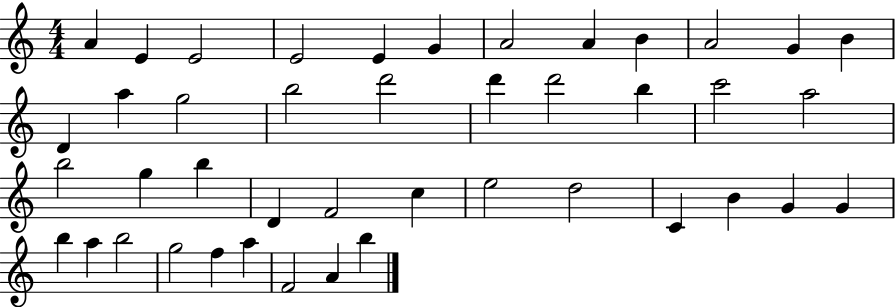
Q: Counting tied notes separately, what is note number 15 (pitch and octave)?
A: G5